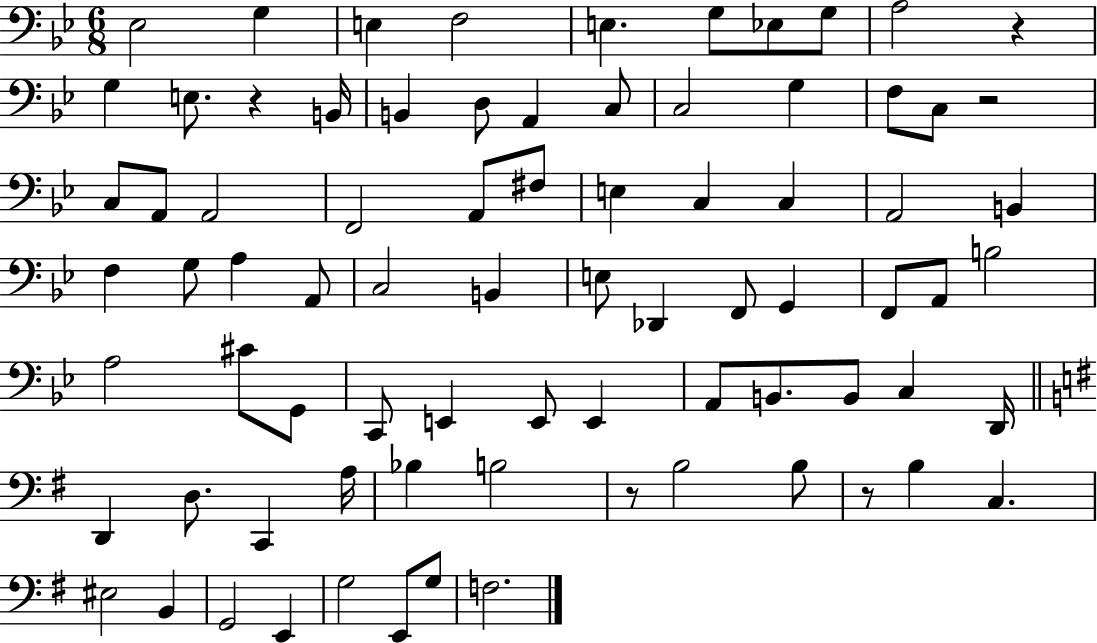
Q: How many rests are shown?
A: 5